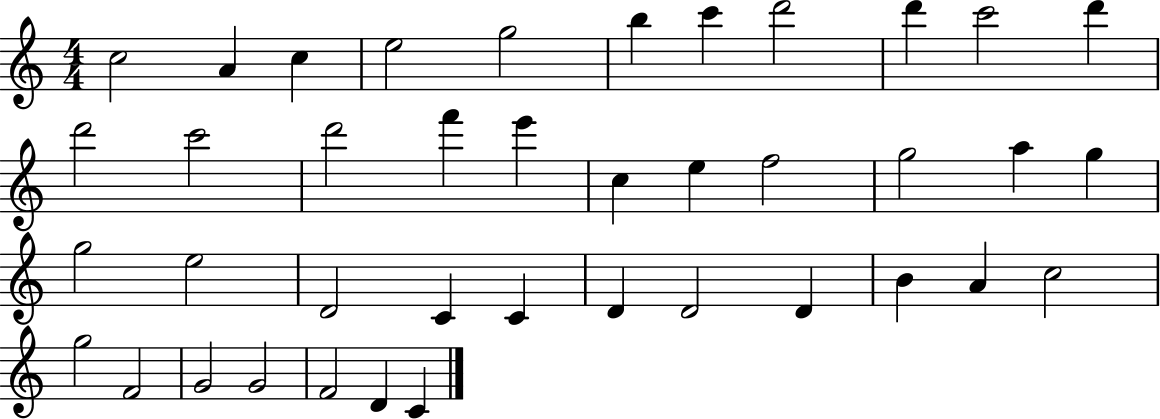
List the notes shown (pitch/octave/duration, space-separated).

C5/h A4/q C5/q E5/h G5/h B5/q C6/q D6/h D6/q C6/h D6/q D6/h C6/h D6/h F6/q E6/q C5/q E5/q F5/h G5/h A5/q G5/q G5/h E5/h D4/h C4/q C4/q D4/q D4/h D4/q B4/q A4/q C5/h G5/h F4/h G4/h G4/h F4/h D4/q C4/q